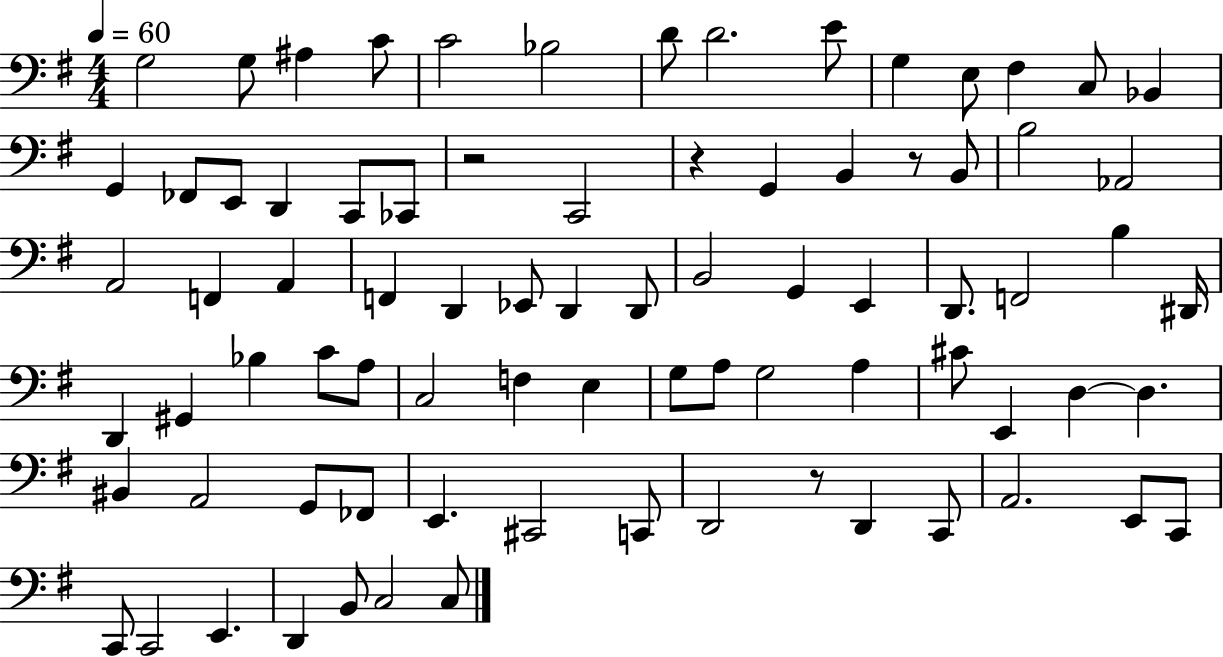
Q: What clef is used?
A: bass